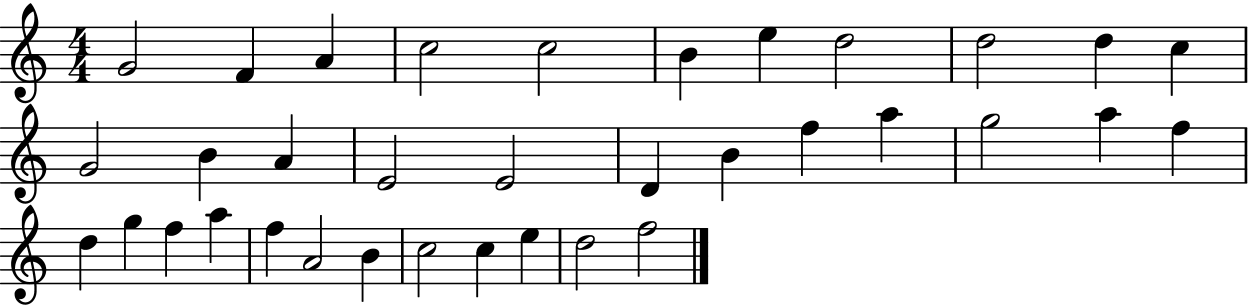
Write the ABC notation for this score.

X:1
T:
M:4/4
L:1/8
K:C
G4 F2 A2 | c4 c4 | B2 e2 d4 | d4 d2 c2 |
G4 B2 A2 | E4 E4 | D2 B2 f2 a2 | g4 a2 f2 |
d2 g2 f2 a2 | f2 A4 B2 | c4 c2 e2 | d4 f4 |]